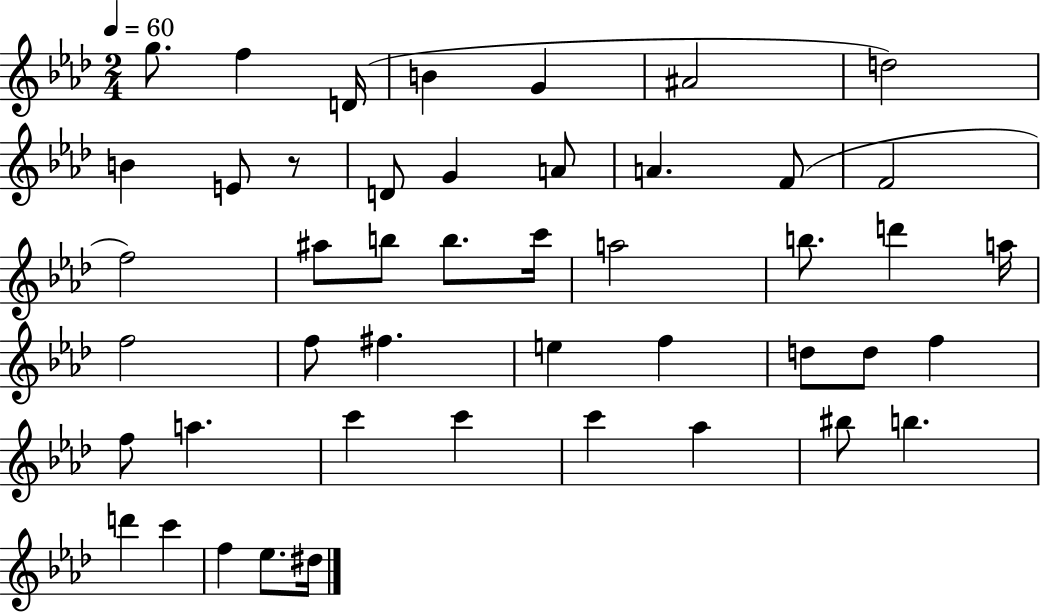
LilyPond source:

{
  \clef treble
  \numericTimeSignature
  \time 2/4
  \key aes \major
  \tempo 4 = 60
  g''8. f''4 d'16( | b'4 g'4 | ais'2 | d''2) | \break b'4 e'8 r8 | d'8 g'4 a'8 | a'4. f'8( | f'2 | \break f''2) | ais''8 b''8 b''8. c'''16 | a''2 | b''8. d'''4 a''16 | \break f''2 | f''8 fis''4. | e''4 f''4 | d''8 d''8 f''4 | \break f''8 a''4. | c'''4 c'''4 | c'''4 aes''4 | bis''8 b''4. | \break d'''4 c'''4 | f''4 ees''8. dis''16 | \bar "|."
}